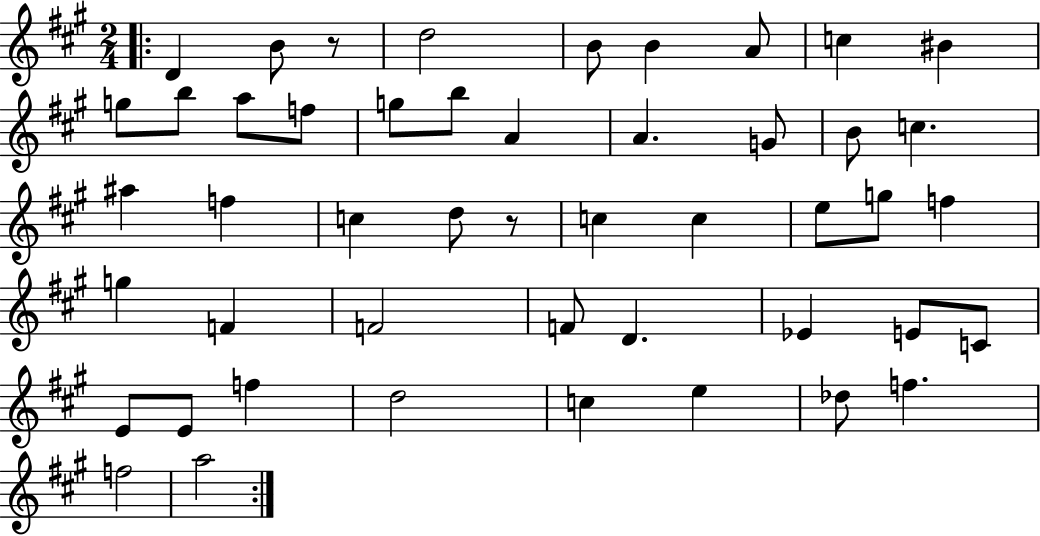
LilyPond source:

{
  \clef treble
  \numericTimeSignature
  \time 2/4
  \key a \major
  \repeat volta 2 { \bar ".|:" d'4 b'8 r8 | d''2 | b'8 b'4 a'8 | c''4 bis'4 | \break g''8 b''8 a''8 f''8 | g''8 b''8 a'4 | a'4. g'8 | b'8 c''4. | \break ais''4 f''4 | c''4 d''8 r8 | c''4 c''4 | e''8 g''8 f''4 | \break g''4 f'4 | f'2 | f'8 d'4. | ees'4 e'8 c'8 | \break e'8 e'8 f''4 | d''2 | c''4 e''4 | des''8 f''4. | \break f''2 | a''2 | }
}